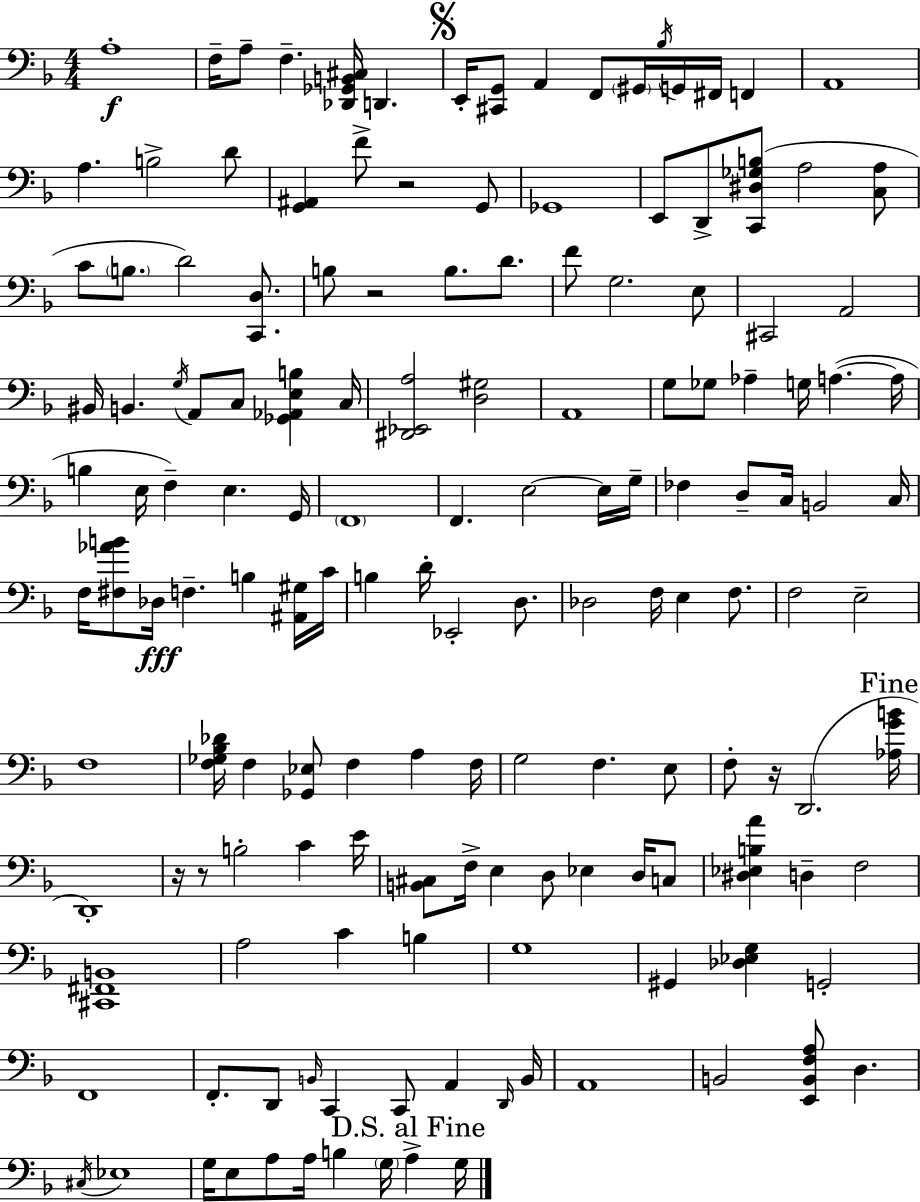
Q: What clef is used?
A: bass